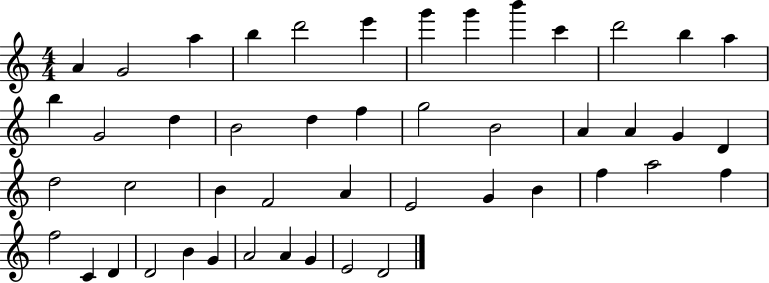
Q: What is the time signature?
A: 4/4